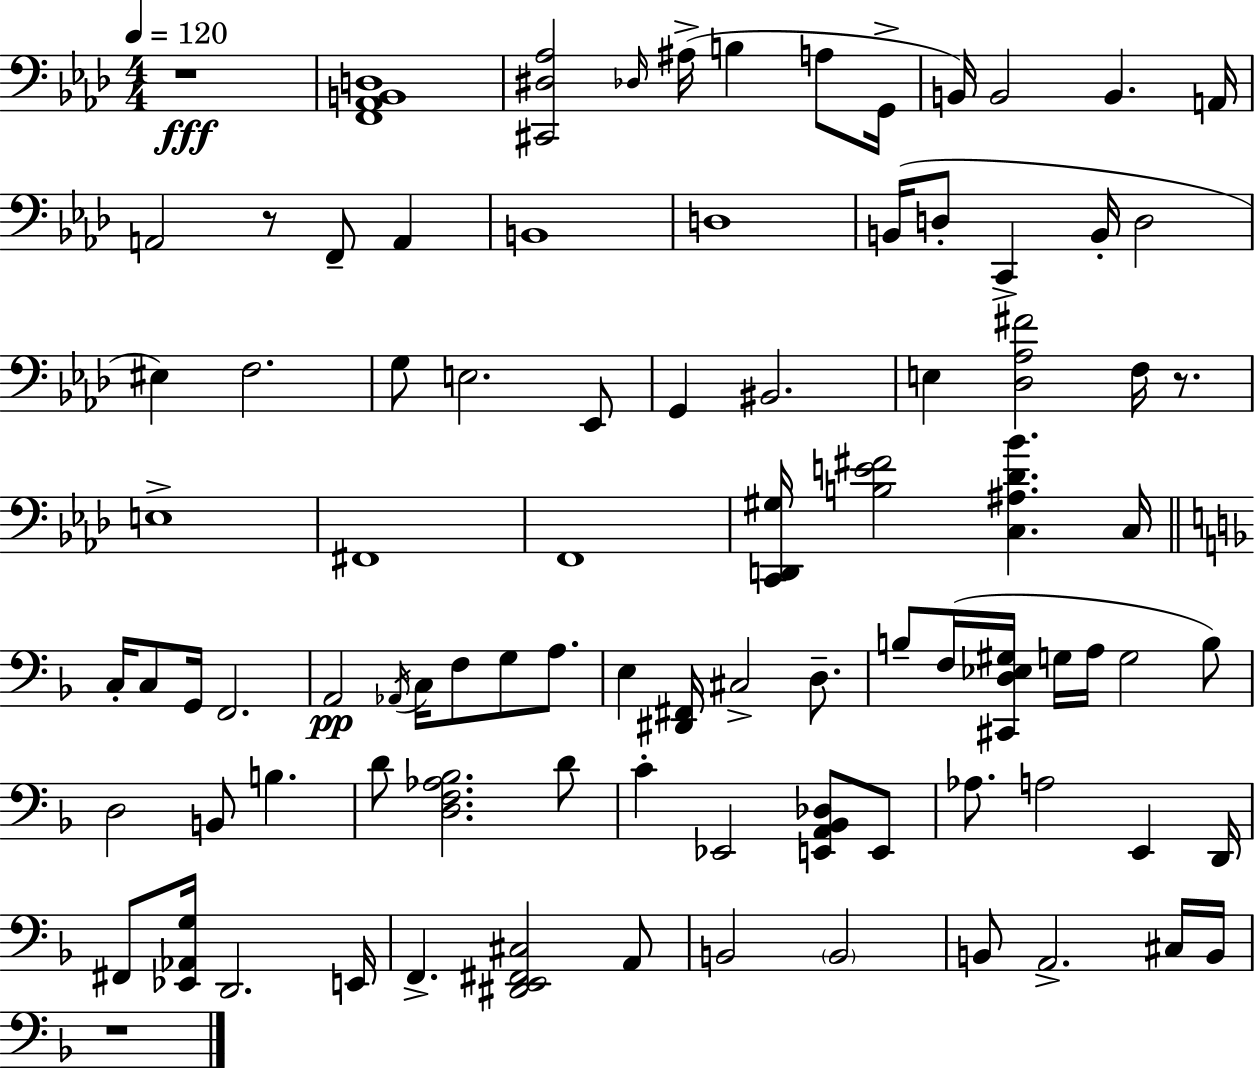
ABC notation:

X:1
T:
M:4/4
L:1/8
Q:1/4=120
K:Ab clef=bass
!fff!z8 | [F,,A,,=B,,=D,]8 | [^C,,^D,A,]4 {_D,/2} (!accent!^A,/2 =B,2 =A, !accent!G,,/2 | =B,,/2) =B,,4 =B,,3 =A,,/2 |
=A,,4 z !tenuto!F,, =A,,2 | =B,,8 | =D,8 | (=B,,/2 .=D, !accent!C,,2 .=B,,/2 =D,4 |
^E,2) F,6 | G, =E,6 _E,, | G,,2 ^B,,6 | =E,2 [D,A,^F]4 =F,/2 z3/2 |
!accent!=E,8 | ^F,,8 | F,,8 | [C,,=D,,^G,]/2 [=B,=E^F]4 [C,^A,_D_B]3 C,/2 ||
K:F clef=bass
.C,/2 C, G,,/2 F,,6 | !pp!A,,4 {/_A,,/2} C,/2 F, G, =A,3/2 | E,2 [^D,,^F,,]/2 !accent!^C,4 !tenuto!=D,3/2 | !tenuto!=B, (F,/2 [^C,,D,_E,^G,]/2 =G,/2 A,/2 =G,4 =B,) |
D,4 =B,, =B,3 | D [D,F,_A,B,]6 D | .C2 _E,,4 [=E,,A,,B,,_D,] =E,, | _A,3/2 =A,4 E,,2 D,,/2 |
^F,, [_E,,_A,,G,]/2 D,,6 =E,,/2 | !accent!F,,3 [^D,,E,,^F,,^C,]4 A,, | =B,,4 =B,,4 | =B,, !accent!A,,6 ^C,/2 =B,,/2 |
z8 |]